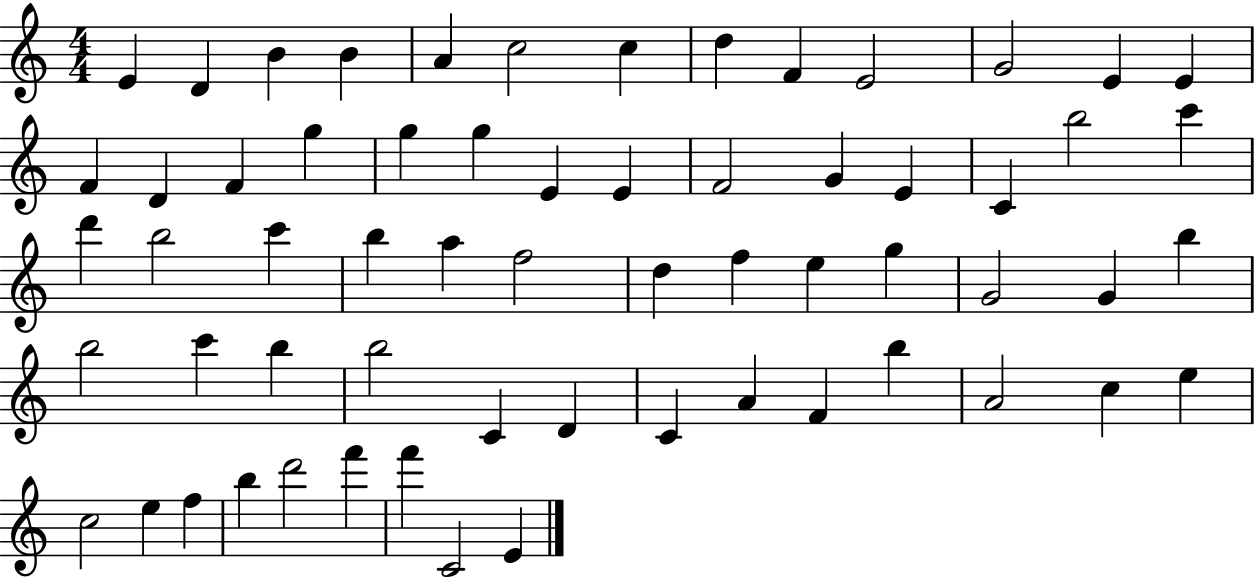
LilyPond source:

{
  \clef treble
  \numericTimeSignature
  \time 4/4
  \key c \major
  e'4 d'4 b'4 b'4 | a'4 c''2 c''4 | d''4 f'4 e'2 | g'2 e'4 e'4 | \break f'4 d'4 f'4 g''4 | g''4 g''4 e'4 e'4 | f'2 g'4 e'4 | c'4 b''2 c'''4 | \break d'''4 b''2 c'''4 | b''4 a''4 f''2 | d''4 f''4 e''4 g''4 | g'2 g'4 b''4 | \break b''2 c'''4 b''4 | b''2 c'4 d'4 | c'4 a'4 f'4 b''4 | a'2 c''4 e''4 | \break c''2 e''4 f''4 | b''4 d'''2 f'''4 | f'''4 c'2 e'4 | \bar "|."
}